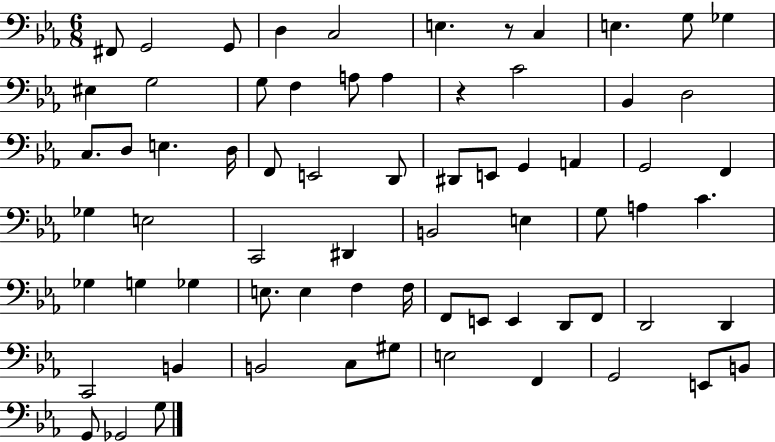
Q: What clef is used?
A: bass